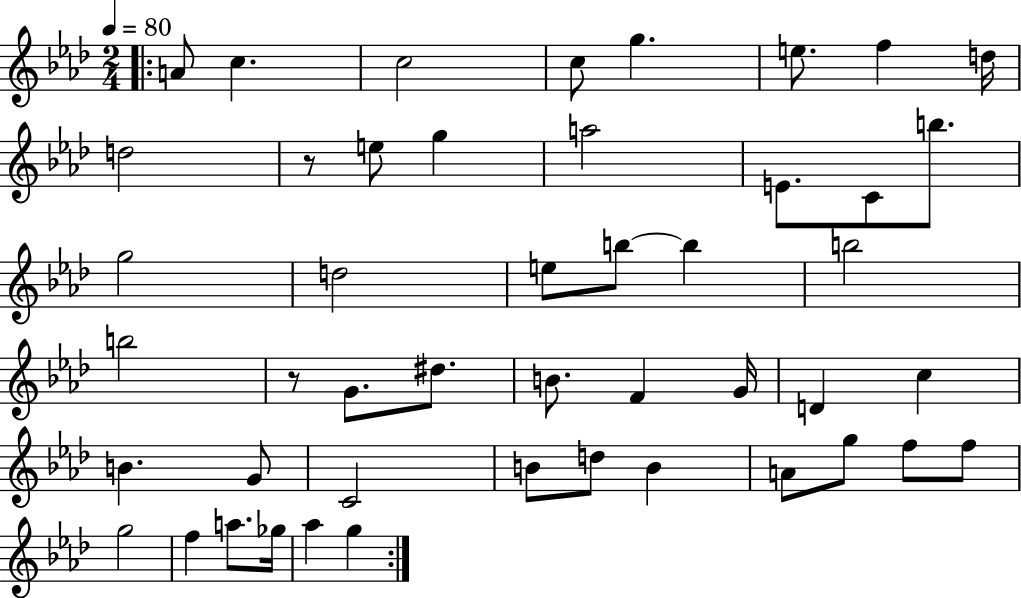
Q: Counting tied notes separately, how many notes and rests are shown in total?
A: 47